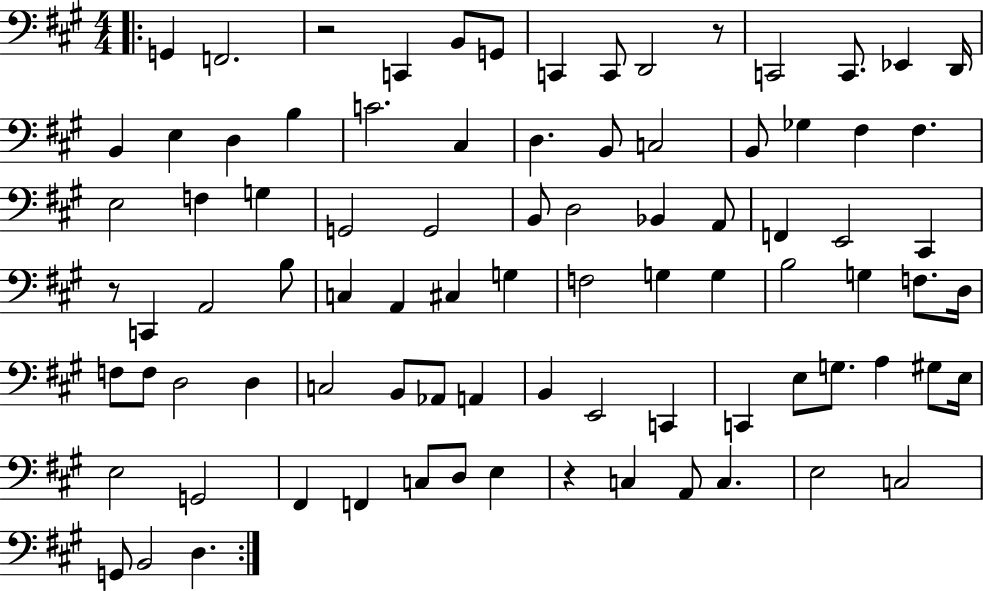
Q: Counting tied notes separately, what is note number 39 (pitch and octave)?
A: A2